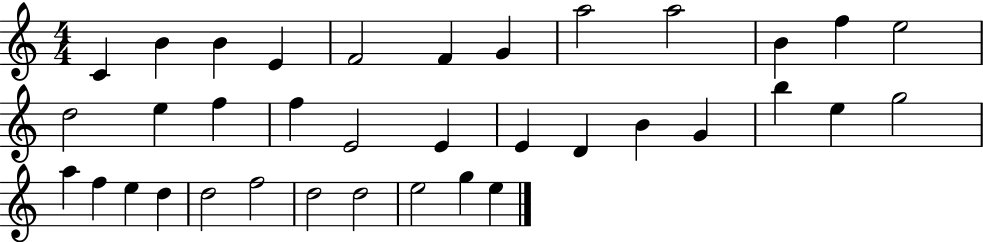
C4/q B4/q B4/q E4/q F4/h F4/q G4/q A5/h A5/h B4/q F5/q E5/h D5/h E5/q F5/q F5/q E4/h E4/q E4/q D4/q B4/q G4/q B5/q E5/q G5/h A5/q F5/q E5/q D5/q D5/h F5/h D5/h D5/h E5/h G5/q E5/q